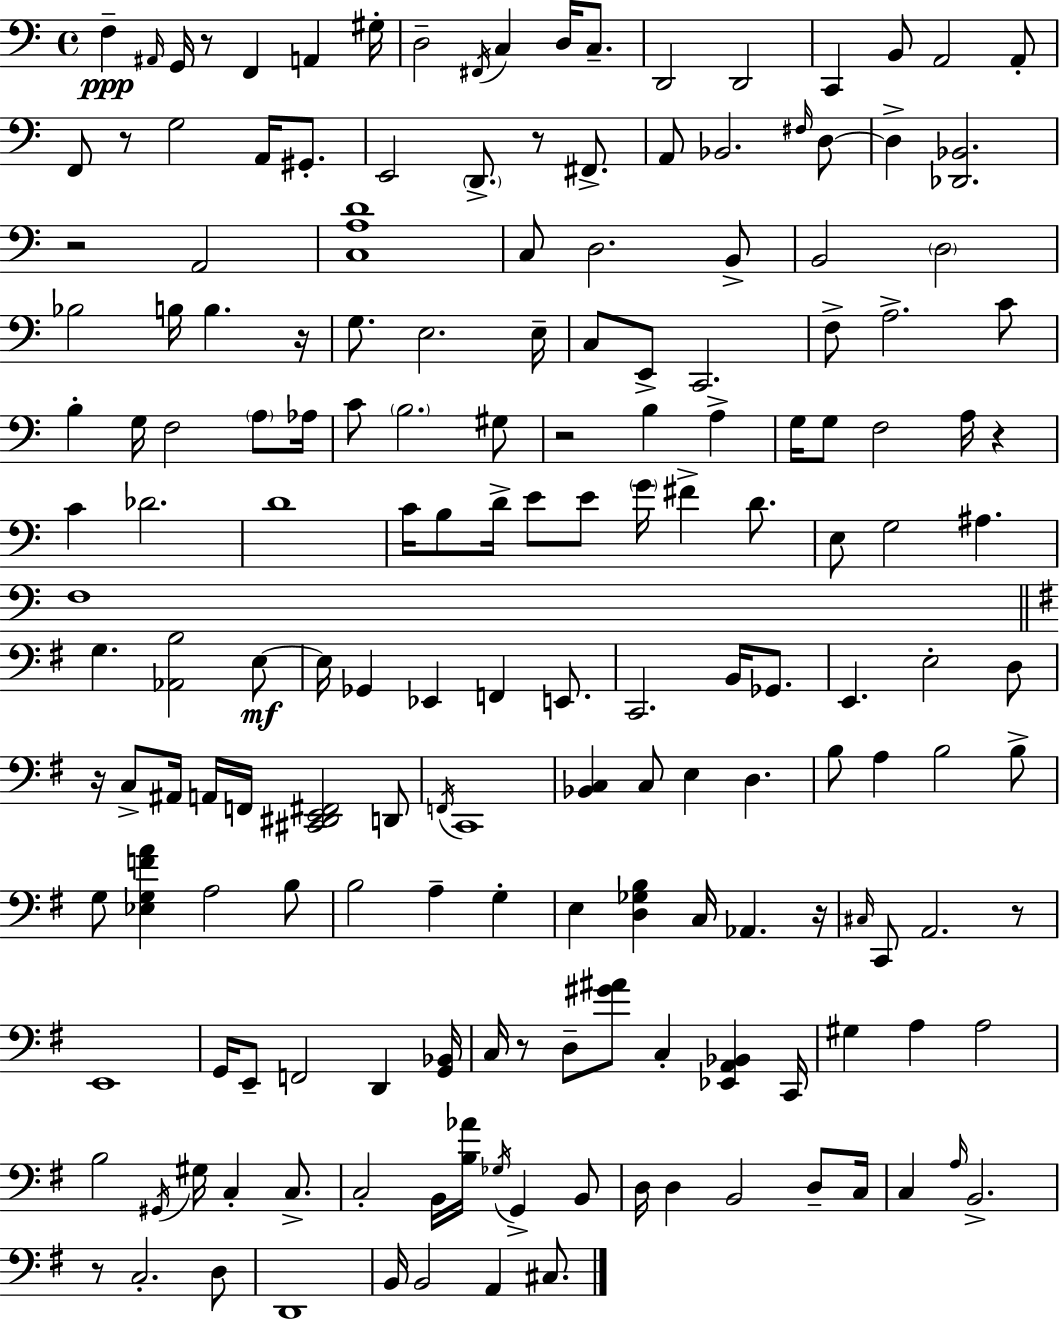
F3/q {A#2/s} G2/s R/e F2/q A2/q G#3/s D3/h {F#2/s} C3/q D3/s C3/e. D2/h D2/h C2/q B2/e A2/h A2/e F2/e R/e G3/h A2/s G#2/e. E2/h D2/e. R/e F#2/e. A2/e Bb2/h. {F#3/s} D3/e D3/q [Db2,Bb2]/h. R/h A2/h [C3,A3,D4]/w C3/e D3/h. B2/e B2/h D3/h Bb3/h B3/s B3/q. R/s G3/e. E3/h. E3/s C3/e E2/e C2/h. F3/e A3/h. C4/e B3/q G3/s F3/h A3/e Ab3/s C4/e B3/h. G#3/e R/h B3/q A3/q G3/s G3/e F3/h A3/s R/q C4/q Db4/h. D4/w C4/s B3/e D4/s E4/e E4/e G4/s F#4/q D4/e. E3/e G3/h A#3/q. F3/w G3/q. [Ab2,B3]/h E3/e E3/s Gb2/q Eb2/q F2/q E2/e. C2/h. B2/s Gb2/e. E2/q. E3/h D3/e R/s C3/e A#2/s A2/s F2/s [C#2,D#2,E2,F#2]/h D2/e {F2/s} C2/w [Bb2,C3]/q C3/e E3/q D3/q. B3/e A3/q B3/h B3/e G3/e [Eb3,G3,F4,A4]/q A3/h B3/e B3/h A3/q G3/q E3/q [D3,Gb3,B3]/q C3/s Ab2/q. R/s {C#3/s} C2/e A2/h. R/e E2/w G2/s E2/e F2/h D2/q [G2,Bb2]/s C3/s R/e D3/e [G#4,A#4]/e C3/q [Eb2,A2,Bb2]/q C2/s G#3/q A3/q A3/h B3/h {G#2/s} G#3/s C3/q C3/e. C3/h B2/s [B3,Ab4]/s {Gb3/s} G2/q B2/e D3/s D3/q B2/h D3/e C3/s C3/q {A3/s} B2/h. R/e C3/h. D3/e D2/w B2/s B2/h A2/q C#3/e.